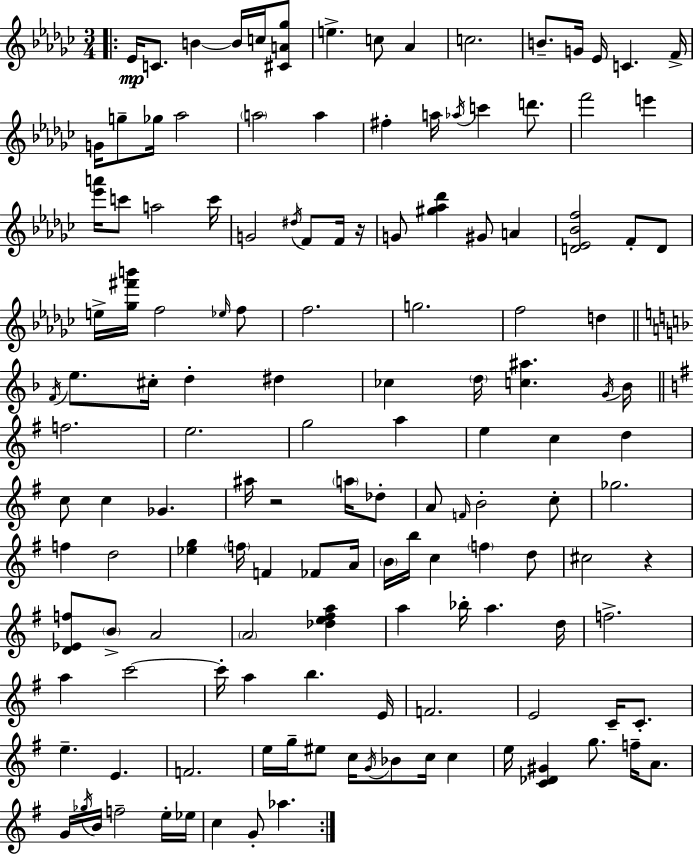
X:1
T:
M:3/4
L:1/8
K:Ebm
|: !mp!E/2 =C3/2 =B2- =B/2 =c/2 [^C=Ag] | !accent!=e3 =c A2 | =c6 | !tenuto!=B3/2 =G/2 E/2 =C3 !accent!F/2 |
=G/2 !tenuto!=g _g/2 a4 | =a4 =a2 | .^f2 =a/2 {/_a/2} =c'2 =d'3/2 | f'4 =e'2 |
[e'=a']/2 =c' =a4 =c'/2 | =G4 {/^d/2} F F/2 z/2 | =G [^gad']2 ^G =A2 | [=DEBf]4 .F =D |
!accent!=e/2 [g^f'=b']/2 =f4 {_e/2} =f | f6 | =g6 | f4 =d2 ||
K:Dm
{/F/2} e3/2 .^c/2 .d2 ^d2 | _c2 d/2 [=c^a]3 {/G/2} B/2 ||
K:G
=f6 | e6 | g4 a2 | e2 c2 d2 |
c c2 _G3 | ^a/2 z4 =a/2 ._d | A {=F/2} .B4 .c | _g6 |
=f2 d4 | [_eg]2 =f/2 =F2 _F A/2 | B/2 b/2 c2 =f2 d | ^c4 z2 |
[D_E=f] !accent!B A4 | A4 [_defa]2 | a2 ._b/2 a3 d/2 | !accent!=f6 |
a2 c'4- | .c'/2 a2 b3 E/2 | =F6 | E4 !tenuto!C/2 .C3/2 |
!tenuto!e3 E3 | =F6 | e/2 !tenuto!g/2 ^e c/2 {/G/2} _B c/2 c2 | e/2 [C_D^G]2 =g3/2 !tenuto!=f/2 A3/2 |
G/2 {/_g/2} B/2 !tenuto!=f4 .e/2 _e/2 | c2 .G _a3 :|